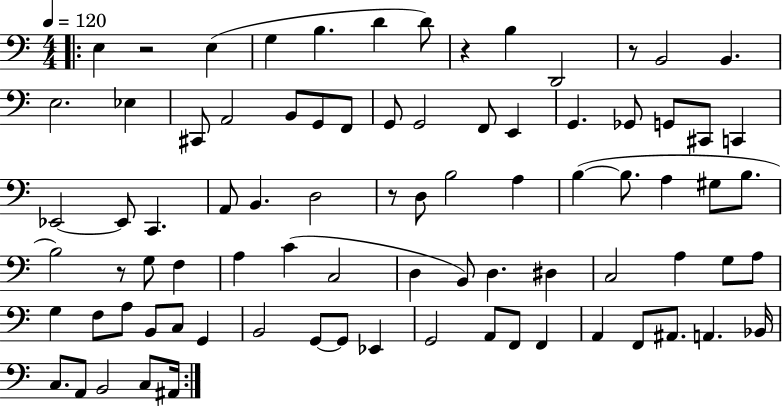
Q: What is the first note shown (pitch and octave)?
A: E3